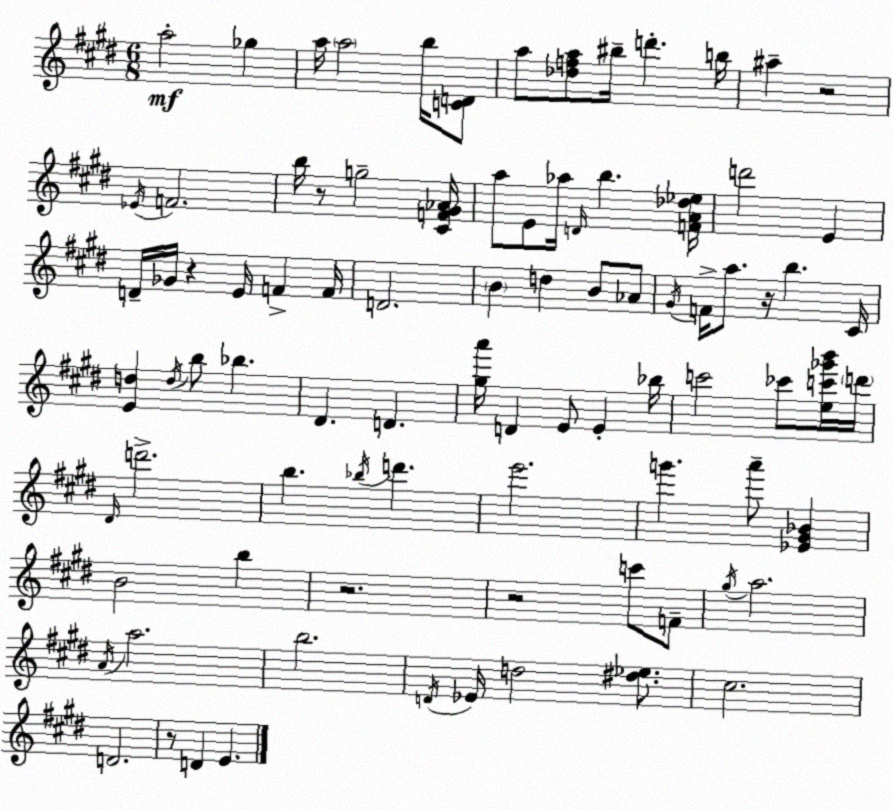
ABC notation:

X:1
T:
M:6/8
L:1/8
K:E
!mf!.a4 _g2 | a/2 a4 b/2 [=C=D] | a [_d=fa] !tenuto!^b/2 .=d'3 =b/2 | !tenuto!^a2 z4 |
{/_E/2} =F6 | b/2 z !tenuto!=g4 [C=F^G_A]/2 | a E _a/2 {=D/2} b3 [=F=A_d_e]/2 | =d'4 E2 |
!tenuto!=D/2 _G/2 z2 E/2 !accent!=F2 =F/2 | =D6 | B2 =d2 B _A | {/G/2} !accent!=F/2 a3/2 z/2 b3 C/2 |
[E=d]2 {/=d/2} b _b3 | D3 =D3 | [ga']/2 =D2 E .E2 _b/2 | =c'4 _c' [e=c'_g'b']/2 =d'/2 |
{D/2} !accent!=d'6 | b3 {/_b/2} =d'3 | e'6 | =g'3 !tenuto!a' [_E^G_B]2 |
B4 b2 | z6 | z4 =c' !tenuto!=F | {/g/2} a6 |
{/A/2} a6 | b6 | {/=D/2} _E/2 =d4 [^d_e]3/2 | c6 |
=D6 | z =D2 E3 |]